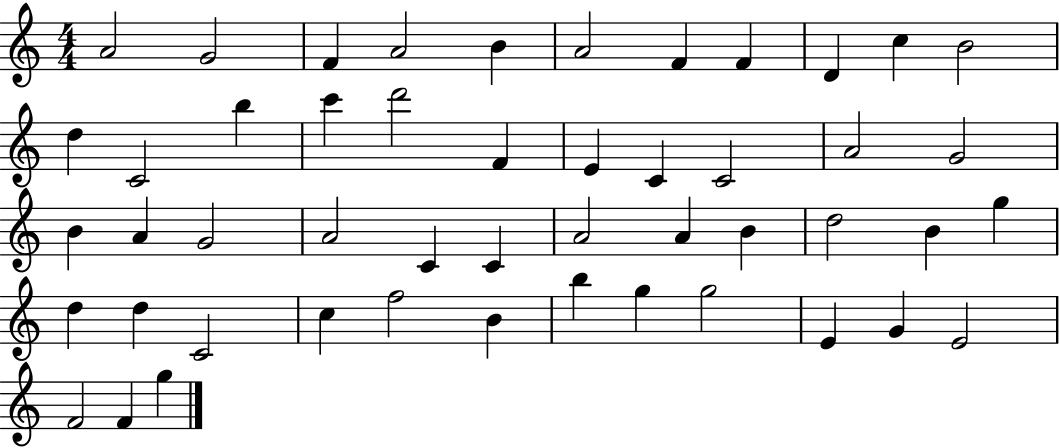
A4/h G4/h F4/q A4/h B4/q A4/h F4/q F4/q D4/q C5/q B4/h D5/q C4/h B5/q C6/q D6/h F4/q E4/q C4/q C4/h A4/h G4/h B4/q A4/q G4/h A4/h C4/q C4/q A4/h A4/q B4/q D5/h B4/q G5/q D5/q D5/q C4/h C5/q F5/h B4/q B5/q G5/q G5/h E4/q G4/q E4/h F4/h F4/q G5/q